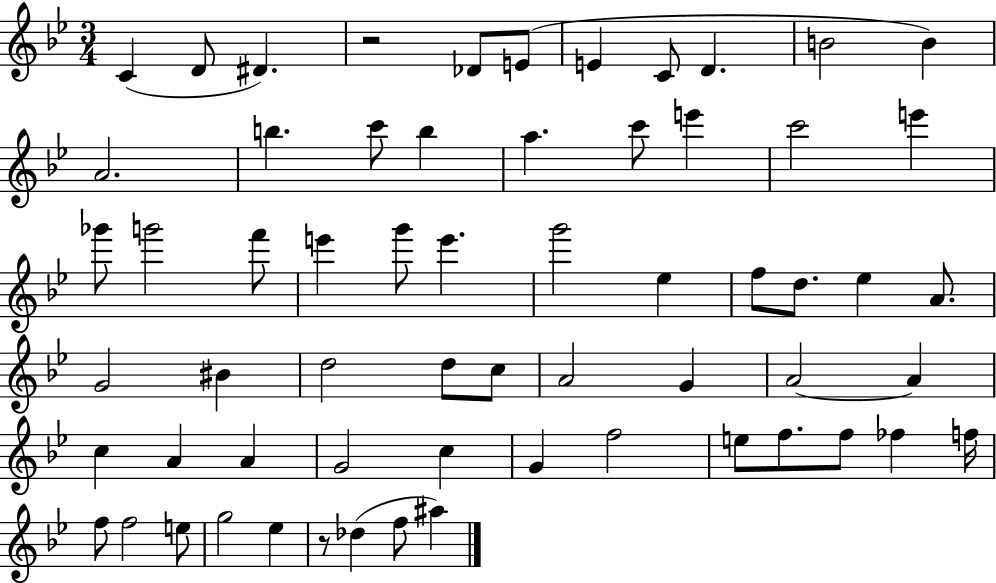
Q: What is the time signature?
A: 3/4